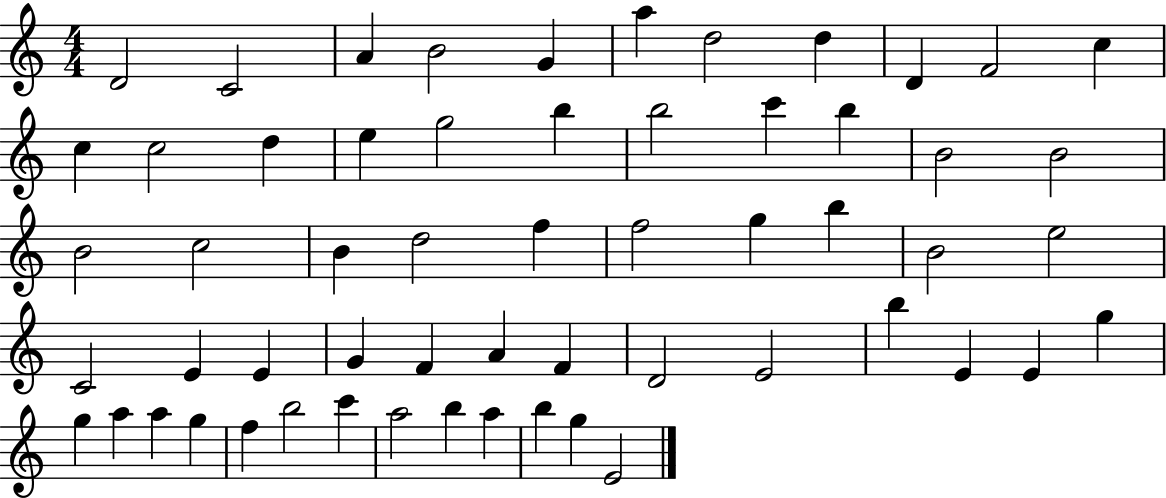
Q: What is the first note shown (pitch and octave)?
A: D4